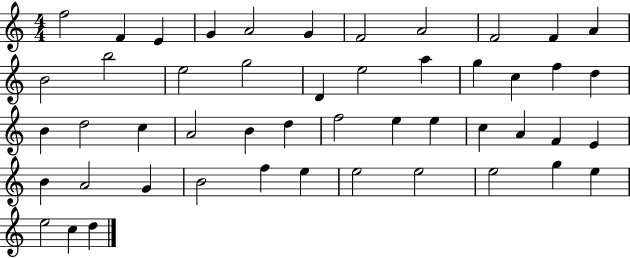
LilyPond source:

{
  \clef treble
  \numericTimeSignature
  \time 4/4
  \key c \major
  f''2 f'4 e'4 | g'4 a'2 g'4 | f'2 a'2 | f'2 f'4 a'4 | \break b'2 b''2 | e''2 g''2 | d'4 e''2 a''4 | g''4 c''4 f''4 d''4 | \break b'4 d''2 c''4 | a'2 b'4 d''4 | f''2 e''4 e''4 | c''4 a'4 f'4 e'4 | \break b'4 a'2 g'4 | b'2 f''4 e''4 | e''2 e''2 | e''2 g''4 e''4 | \break e''2 c''4 d''4 | \bar "|."
}